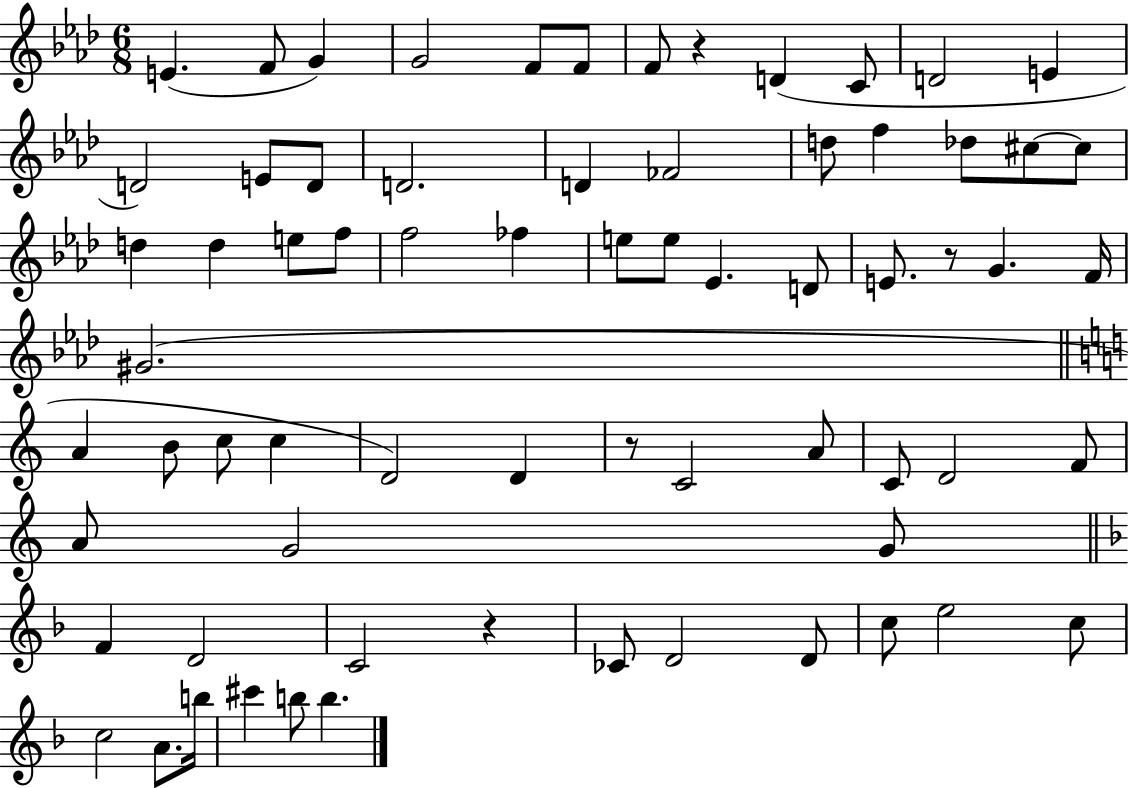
E4/q. F4/e G4/q G4/h F4/e F4/e F4/e R/q D4/q C4/e D4/h E4/q D4/h E4/e D4/e D4/h. D4/q Fb4/h D5/e F5/q Db5/e C#5/e C#5/e D5/q D5/q E5/e F5/e F5/h Fb5/q E5/e E5/e Eb4/q. D4/e E4/e. R/e G4/q. F4/s G#4/h. A4/q B4/e C5/e C5/q D4/h D4/q R/e C4/h A4/e C4/e D4/h F4/e A4/e G4/h G4/e F4/q D4/h C4/h R/q Cb4/e D4/h D4/e C5/e E5/h C5/e C5/h A4/e. B5/s C#6/q B5/e B5/q.